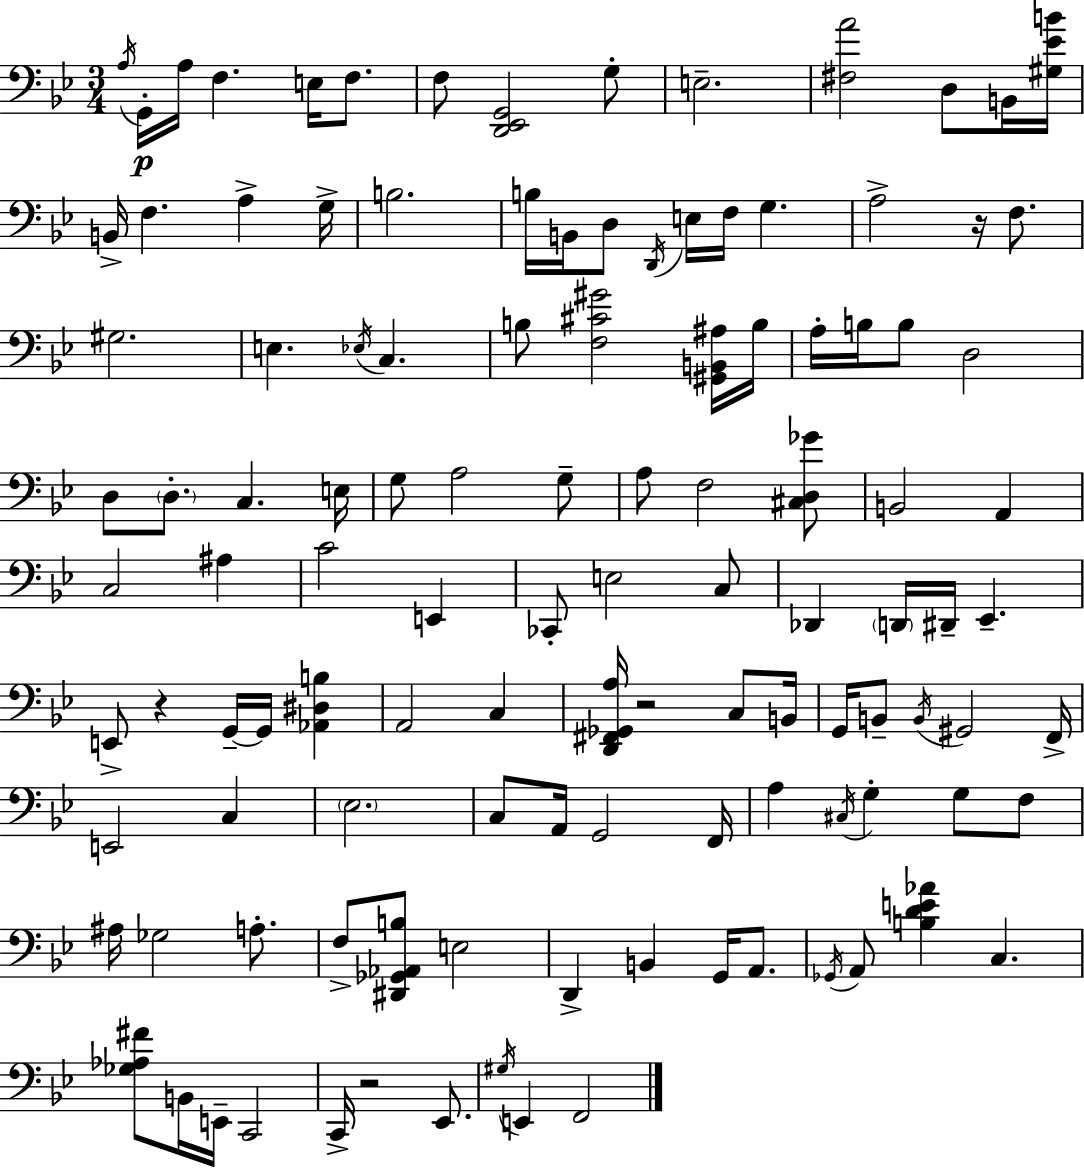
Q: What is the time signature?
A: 3/4